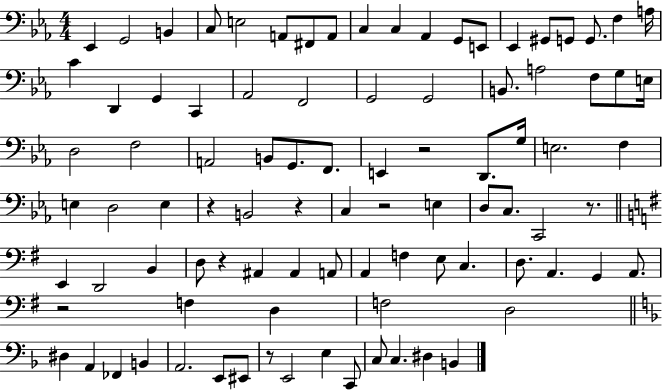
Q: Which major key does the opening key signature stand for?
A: Eb major